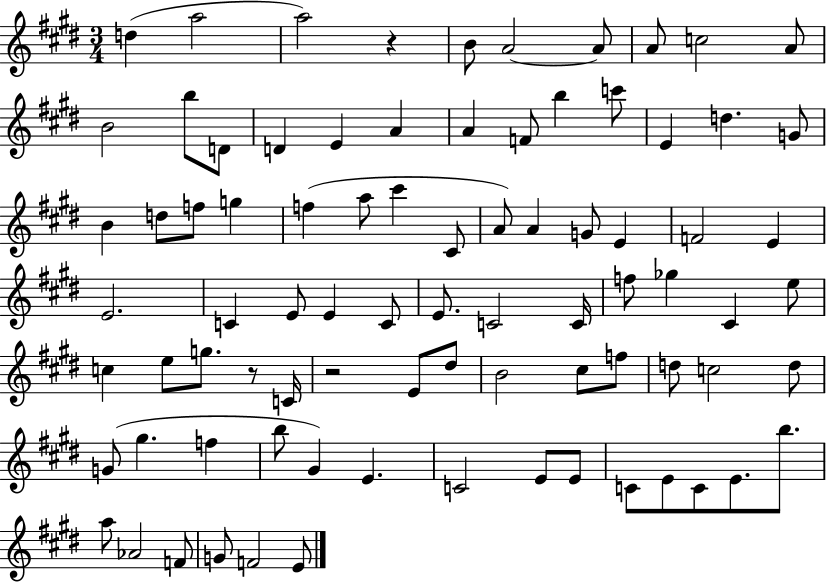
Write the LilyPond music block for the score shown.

{
  \clef treble
  \numericTimeSignature
  \time 3/4
  \key e \major
  d''4( a''2 | a''2) r4 | b'8 a'2~ a'8 | a'8 c''2 a'8 | \break b'2 b''8 d'8 | d'4 e'4 a'4 | a'4 f'8 b''4 c'''8 | e'4 d''4. g'8 | \break b'4 d''8 f''8 g''4 | f''4( a''8 cis'''4 cis'8 | a'8) a'4 g'8 e'4 | f'2 e'4 | \break e'2. | c'4 e'8 e'4 c'8 | e'8. c'2 c'16 | f''8 ges''4 cis'4 e''8 | \break c''4 e''8 g''8. r8 c'16 | r2 e'8 dis''8 | b'2 cis''8 f''8 | d''8 c''2 d''8 | \break g'8( gis''4. f''4 | b''8 gis'4) e'4. | c'2 e'8 e'8 | c'8 e'8 c'8 e'8. b''8. | \break a''8 aes'2 f'8 | g'8 f'2 e'8 | \bar "|."
}